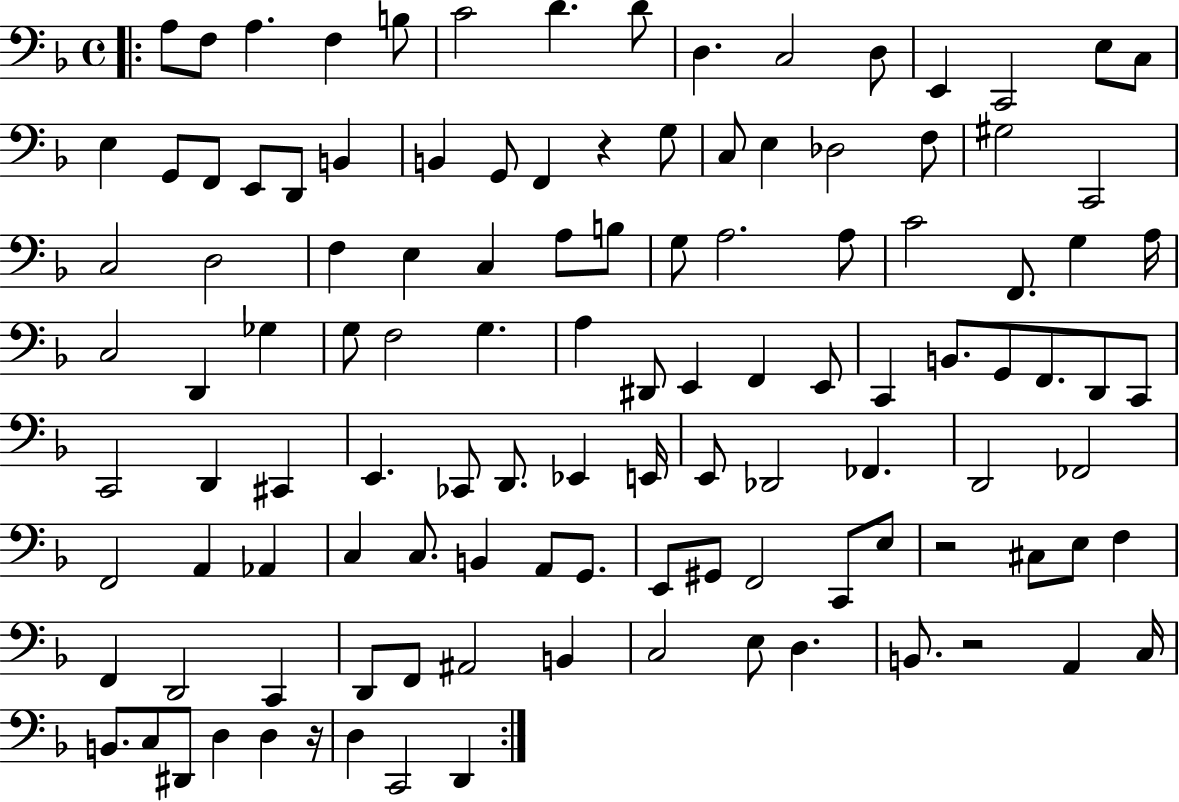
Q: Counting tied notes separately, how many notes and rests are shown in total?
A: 116